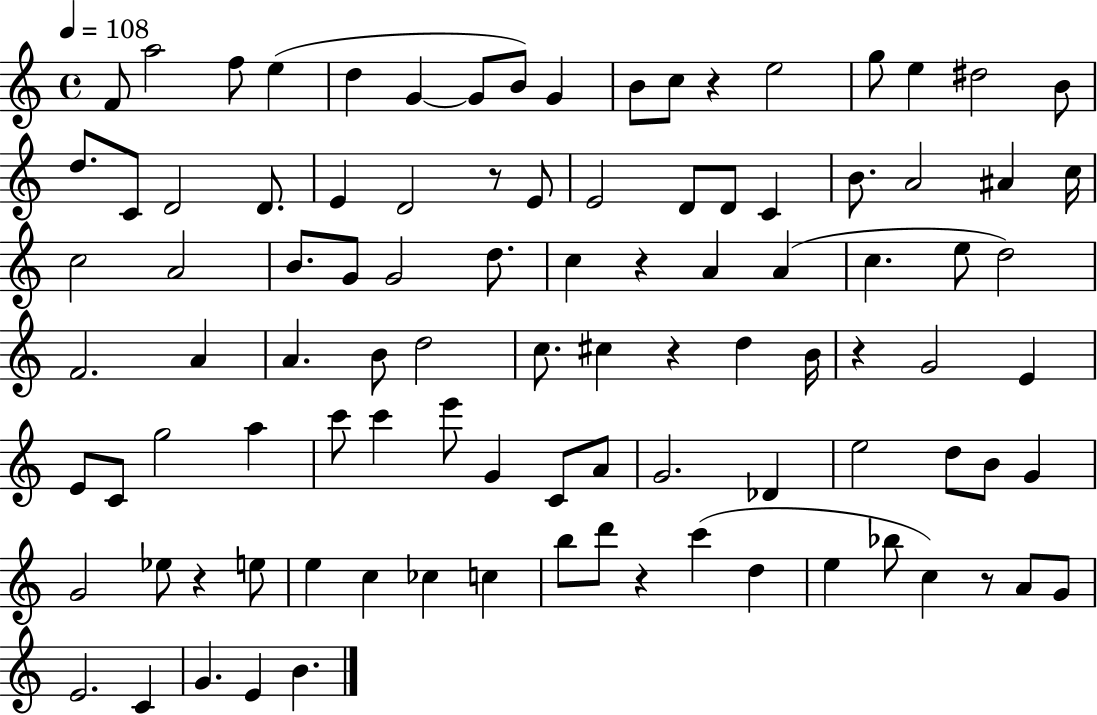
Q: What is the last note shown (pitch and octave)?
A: B4